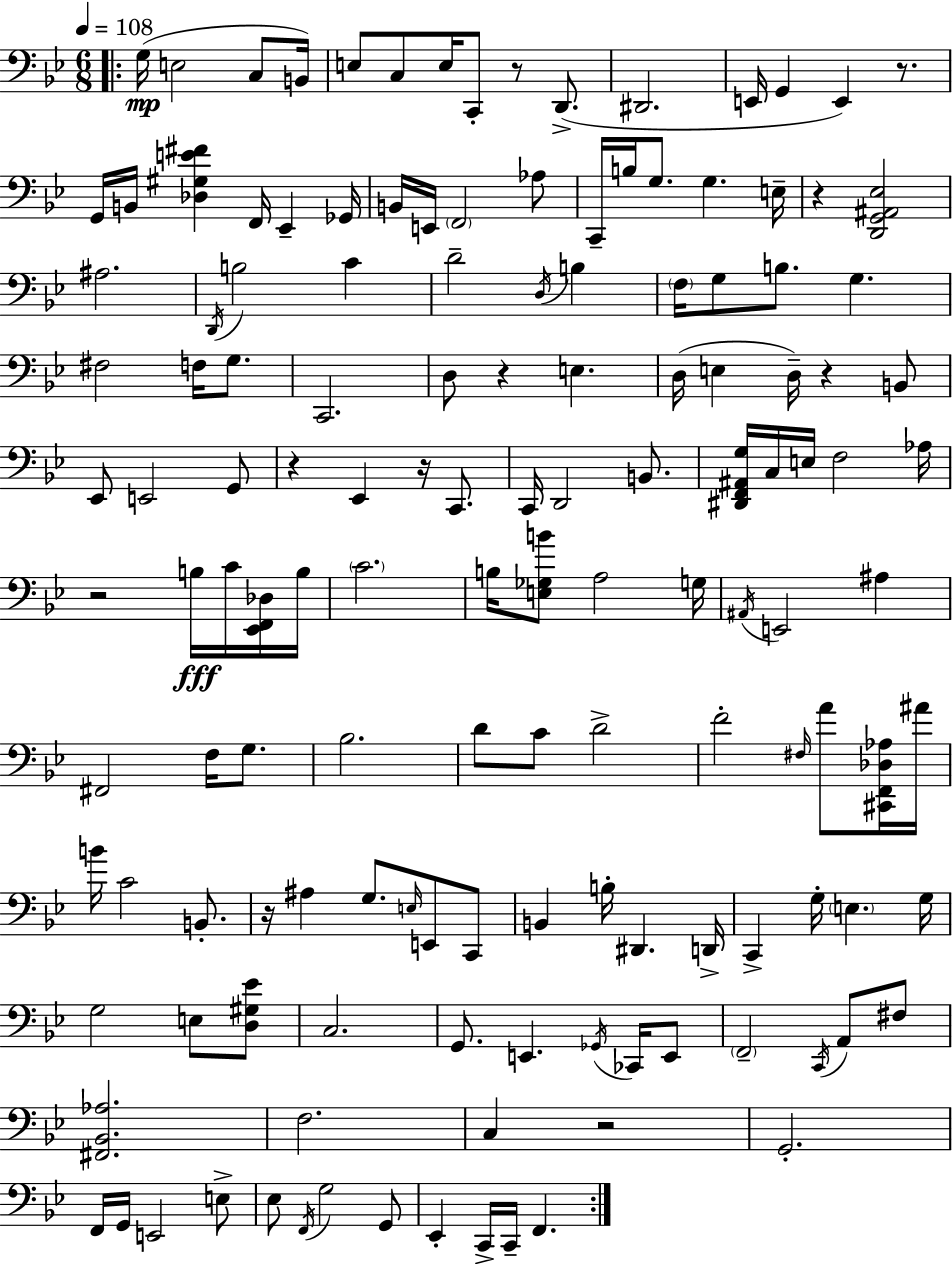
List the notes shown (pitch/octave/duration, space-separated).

G3/s E3/h C3/e B2/s E3/e C3/e E3/s C2/e R/e D2/e. D#2/h. E2/s G2/q E2/q R/e. G2/s B2/s [Db3,G#3,E4,F#4]/q F2/s Eb2/q Gb2/s B2/s E2/s F2/h Ab3/e C2/s B3/s G3/e. G3/q. E3/s R/q [D2,G2,A#2,Eb3]/h A#3/h. {D2/s} B3/h C4/q D4/h {D3/s} B3/q F3/s G3/e B3/e. G3/q. F#3/h F3/s G3/e. C2/h. D3/e R/q E3/q. D3/s E3/q D3/s R/q B2/e Eb2/e E2/h G2/e R/q Eb2/q R/s C2/e. C2/s D2/h B2/e. [D#2,F2,A#2,G3]/s C3/s E3/s F3/h Ab3/s R/h B3/s C4/s [Eb2,F2,Db3]/s B3/s C4/h. B3/s [E3,Gb3,B4]/e A3/h G3/s {A#2/s} E2/h A#3/q F#2/h F3/s G3/e. Bb3/h. D4/e C4/e D4/h F4/h {F#3/s} A4/e [C#2,F2,Db3,Ab3]/s A#4/s B4/s C4/h B2/e. R/s A#3/q G3/e. {E3/s} E2/e C2/e B2/q B3/s D#2/q. D2/s C2/q G3/s E3/q. G3/s G3/h E3/e [D3,G#3,Eb4]/e C3/h. G2/e. E2/q. {Gb2/s} Cb2/s E2/e F2/h {C2/s} A2/e F#3/e [F#2,Bb2,Ab3]/h. F3/h. C3/q R/h G2/h. F2/s G2/s E2/h E3/e Eb3/e {F2/s} G3/h G2/e Eb2/q C2/s C2/s F2/q.